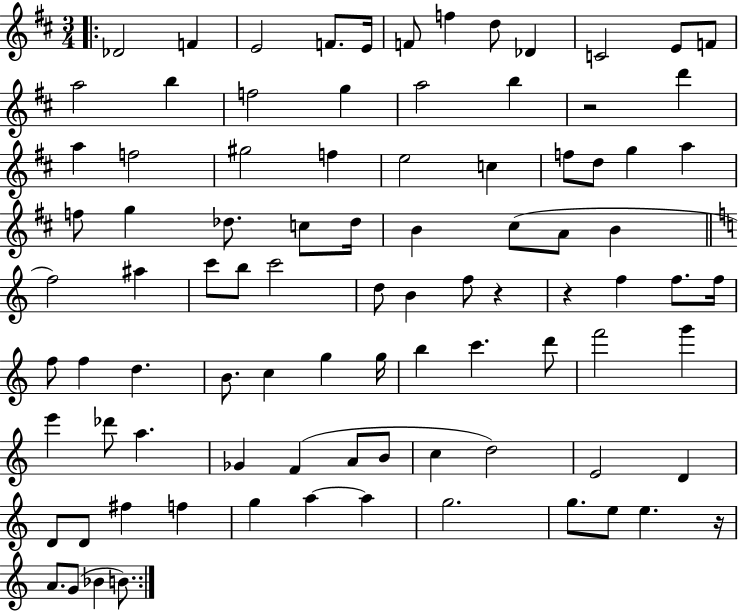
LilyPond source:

{
  \clef treble
  \numericTimeSignature
  \time 3/4
  \key d \major
  \repeat volta 2 { \bar ".|:" des'2 f'4 | e'2 f'8. e'16 | f'8 f''4 d''8 des'4 | c'2 e'8 f'8 | \break a''2 b''4 | f''2 g''4 | a''2 b''4 | r2 d'''4 | \break a''4 f''2 | gis''2 f''4 | e''2 c''4 | f''8 d''8 g''4 a''4 | \break f''8 g''4 des''8. c''8 des''16 | b'4 cis''8( a'8 b'4 | \bar "||" \break \key a \minor f''2) ais''4 | c'''8 b''8 c'''2 | d''8 b'4 f''8 r4 | r4 f''4 f''8. f''16 | \break f''8 f''4 d''4. | b'8. c''4 g''4 g''16 | b''4 c'''4. d'''8 | f'''2 g'''4 | \break e'''4 des'''8 a''4. | ges'4 f'4( a'8 b'8 | c''4 d''2) | e'2 d'4 | \break d'8 d'8 fis''4 f''4 | g''4 a''4~ a''4 | g''2. | g''8. e''8 e''4. r16 | \break a'8. g'8( bes'4 b'8.) | }
}